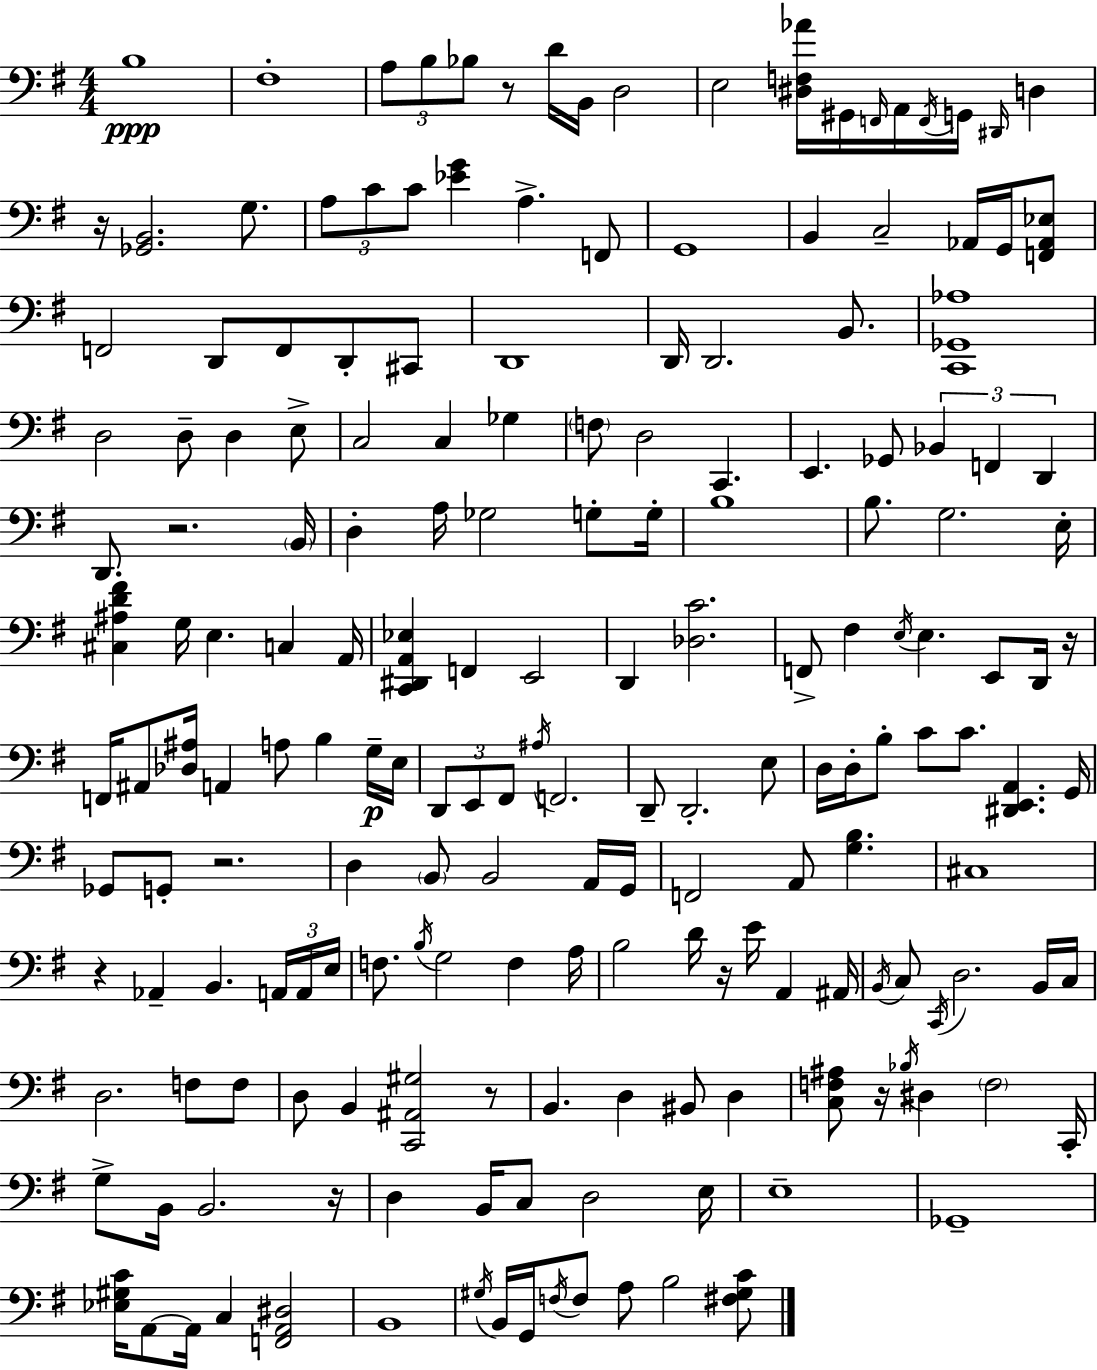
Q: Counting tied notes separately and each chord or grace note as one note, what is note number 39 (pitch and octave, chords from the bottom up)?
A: D2